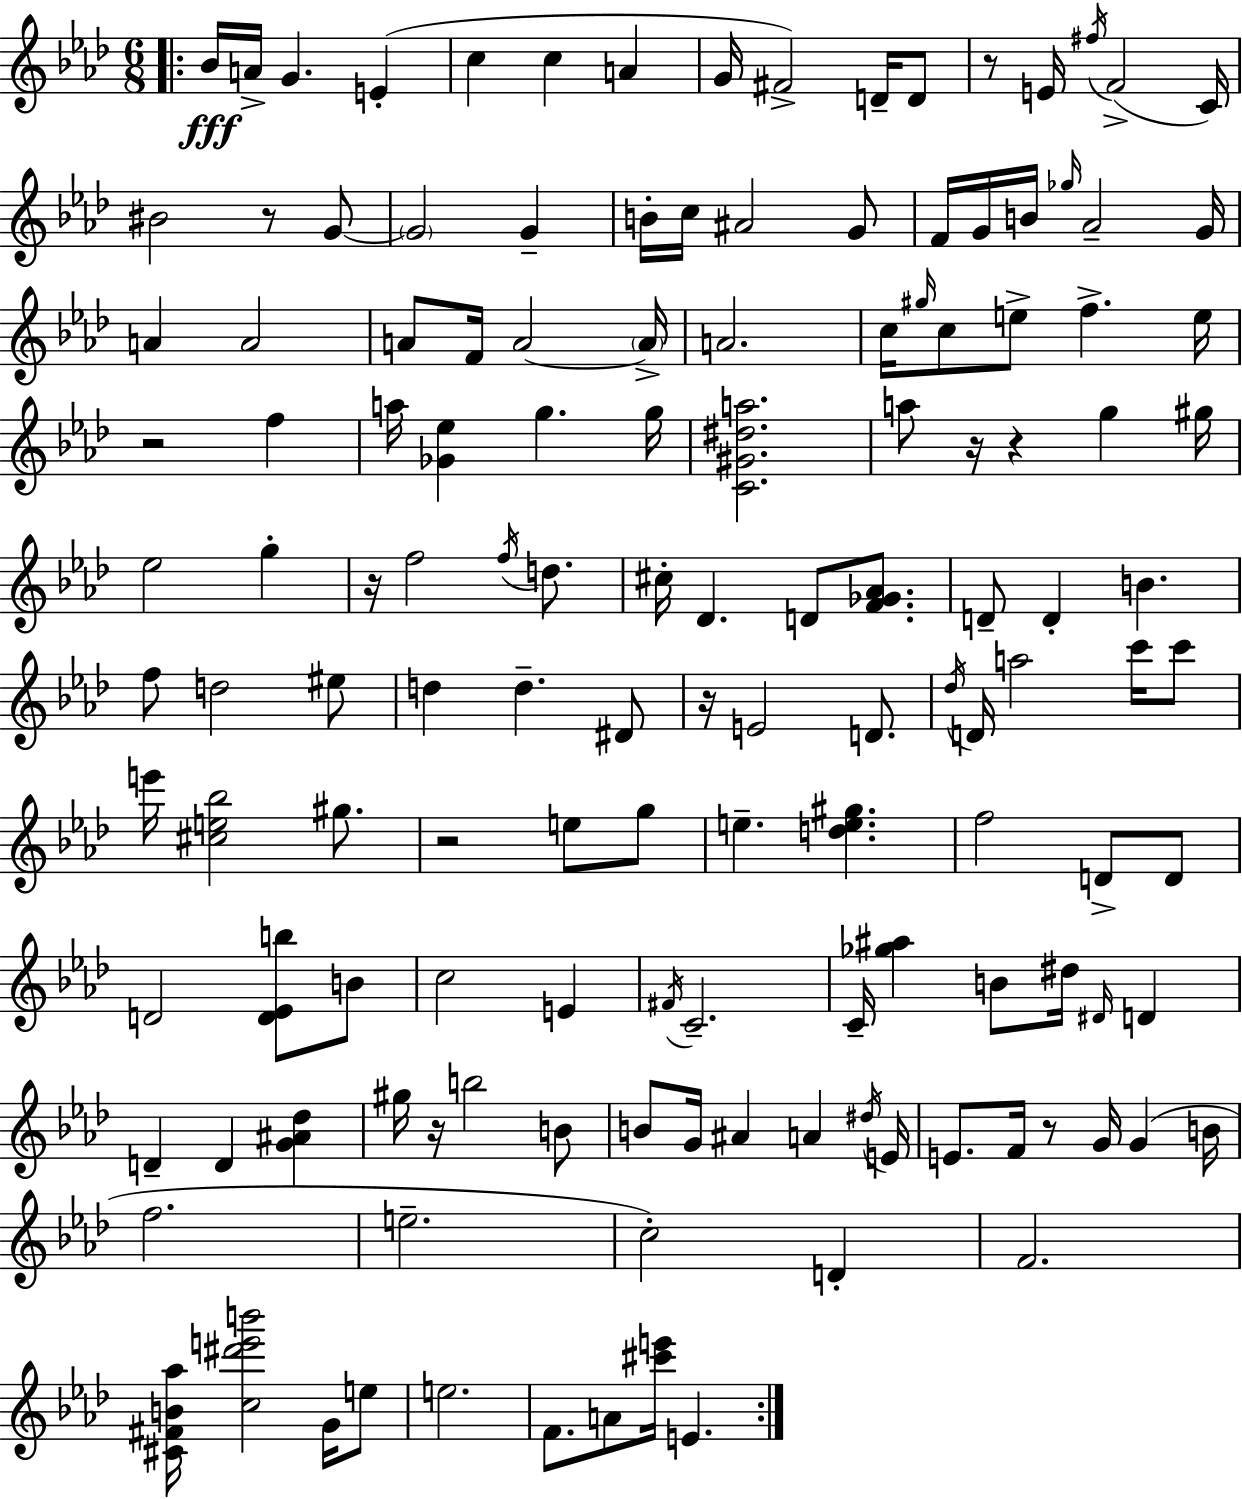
{
  \clef treble
  \numericTimeSignature
  \time 6/8
  \key f \minor
  \repeat volta 2 { \bar ".|:" bes'16\fff a'16-> g'4. e'4-.( | c''4 c''4 a'4 | g'16 fis'2->) d'16-- d'8 | r8 e'16 \acciaccatura { fis''16 }( f'2-> c'16) | \break bis'2 r8 g'8~ | \parenthesize g'2 g'4-- | b'16-. c''16 ais'2 g'8 | f'16 g'16 b'16 \grace { ges''16 } aes'2-- g'16 | \break a'4 a'2 | a'8 f'16 a'2~ \parenthesize a'16-> | a'2. | c''16 \grace { gis''16 } c''8 e''8-> f''4.-> e''16 | \break r2 f''4 | a''16 <ges' ees''>4 g''4. g''16 | <c' gis' dis'' a''>2. | a''8 r16 r4 g''4 gis''16 | \break ees''2 g''4-. | r16 f''2 \acciaccatura { f''16 } d''8. | cis''16-. des'4. d'8 <f' ges' aes'>8. | d'8-- d'4-. b'4. | \break f''8 d''2 eis''8 | d''4 d''4.-- dis'8 | r16 e'2 d'8. | \acciaccatura { des''16 } d'16 a''2 c'''16 c'''8 | \break e'''16 <cis'' e'' bes''>2 gis''8. | r2 e''8 g''8 | e''4.-- <d'' e'' gis''>4. | f''2 d'8-> d'8 | \break d'2 <d' ees' b''>8 b'8 | c''2 e'4 | \acciaccatura { fis'16 } c'2.-- | c'16-- <ges'' ais''>4 b'8 dis''16 \grace { dis'16 } d'4 | \break d'4-- d'4 <g' ais' des''>4 | gis''16 r16 b''2 b'8 | b'8 g'16 ais'4 a'4 \acciaccatura { dis''16 } e'16 | e'8. f'16 r8 g'16 g'4( b'16 | \break f''2. | e''2.-- | c''2-.) d'4-. | f'2. | \break <cis' fis' b' aes''>16 <c'' dis''' e''' b'''>2 g'16 e''8 | e''2. | f'8. a'8 <cis''' e'''>16 e'4. | }
}